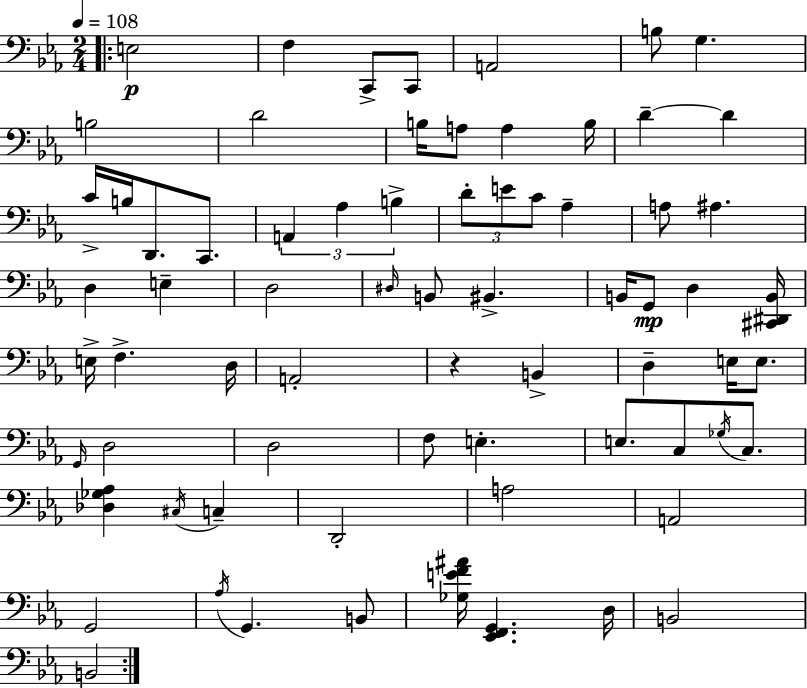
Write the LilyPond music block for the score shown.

{
  \clef bass
  \numericTimeSignature
  \time 2/4
  \key c \minor
  \tempo 4 = 108
  \repeat volta 2 { \bar ".|:" e2\p | f4 c,8-> c,8 | a,2 | b8 g4. | \break b2 | d'2 | b16 a8 a4 b16 | d'4--~ d'4 | \break c'16-> b16 d,8. c,8. | \tuplet 3/2 { a,4 aes4 b4-> } | \tuplet 3/2 { d'8-. e'8 c'8 } aes4-- | a8 ais4. | \break d4 e4-- | d2 | \grace { dis16 } b,8 bis,4.-> | b,16 g,8\mp d4 <cis, dis, b,>16 | \break e16-> f4.-> d16 | a,2-. | r4 b,4-> | d4-- e16 e8. | \break \grace { g,16 } d2 | d2 | f8 e4.-. | e8. c8 \acciaccatura { ges16 } c8. | \break <des ges aes>4 \acciaccatura { cis16 } c4-- | d,2-. | a2 | a,2 | \break g,2 | \acciaccatura { aes16 } g,4. b,8 | <ges e' f' ais'>16 <ees, f, g,>4. d16 | b,2 | \break b,2 | }
}